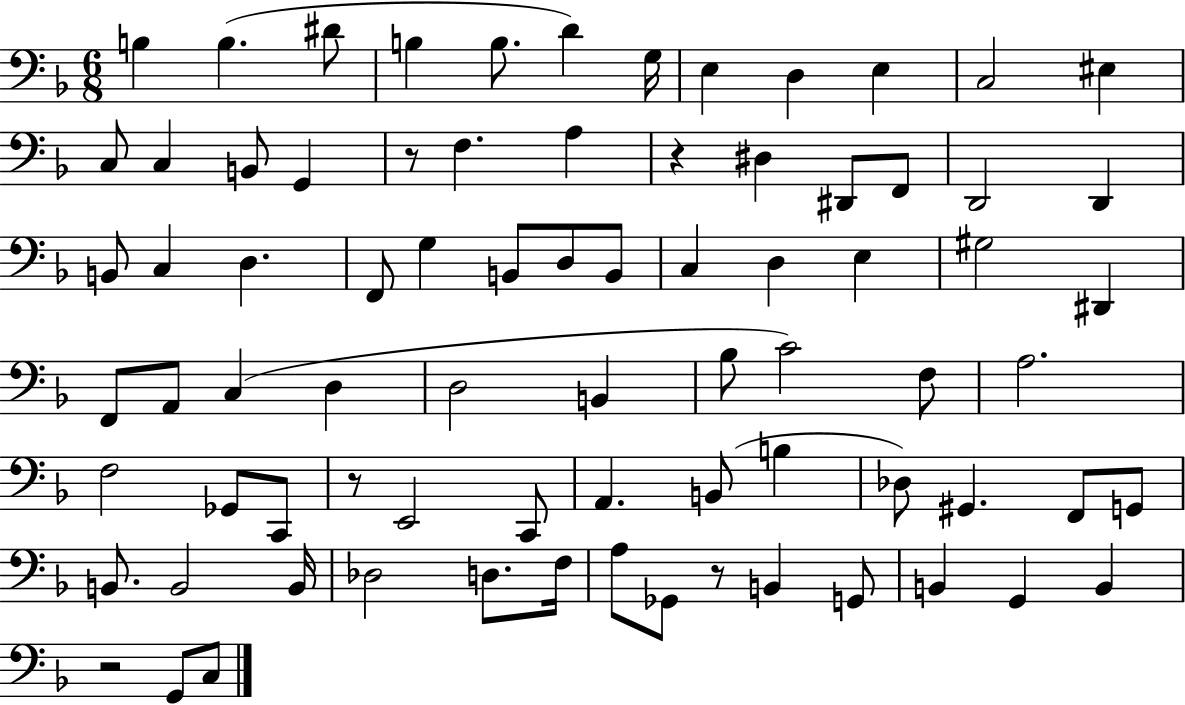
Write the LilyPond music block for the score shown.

{
  \clef bass
  \numericTimeSignature
  \time 6/8
  \key f \major
  b4 b4.( dis'8 | b4 b8. d'4) g16 | e4 d4 e4 | c2 eis4 | \break c8 c4 b,8 g,4 | r8 f4. a4 | r4 dis4 dis,8 f,8 | d,2 d,4 | \break b,8 c4 d4. | f,8 g4 b,8 d8 b,8 | c4 d4 e4 | gis2 dis,4 | \break f,8 a,8 c4( d4 | d2 b,4 | bes8 c'2) f8 | a2. | \break f2 ges,8 c,8 | r8 e,2 c,8 | a,4. b,8( b4 | des8) gis,4. f,8 g,8 | \break b,8. b,2 b,16 | des2 d8. f16 | a8 ges,8 r8 b,4 g,8 | b,4 g,4 b,4 | \break r2 g,8 c8 | \bar "|."
}